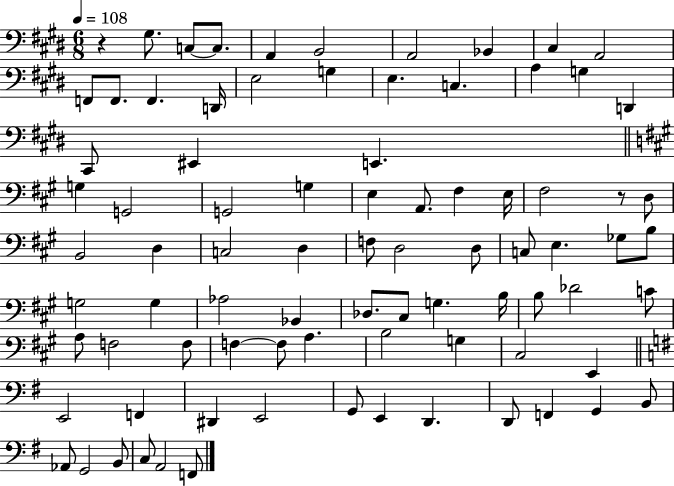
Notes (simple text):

R/q G#3/e. C3/e C3/e. A2/q B2/h A2/h Bb2/q C#3/q A2/h F2/e F2/e. F2/q. D2/s E3/h G3/q E3/q. C3/q. A3/q G3/q D2/q C#2/e E#2/q E2/q. G3/q G2/h G2/h G3/q E3/q A2/e. F#3/q E3/s F#3/h R/e D3/e B2/h D3/q C3/h D3/q F3/e D3/h D3/e C3/e E3/q. Gb3/e B3/e G3/h G3/q Ab3/h Bb2/q Db3/e. C#3/e G3/q. B3/s B3/e Db4/h C4/e A3/e F3/h F3/e F3/q F3/e A3/q. B3/h G3/q C#3/h E2/q E2/h F2/q D#2/q E2/h G2/e E2/q D2/q. D2/e F2/q G2/q B2/e Ab2/e G2/h B2/e C3/e A2/h F2/e